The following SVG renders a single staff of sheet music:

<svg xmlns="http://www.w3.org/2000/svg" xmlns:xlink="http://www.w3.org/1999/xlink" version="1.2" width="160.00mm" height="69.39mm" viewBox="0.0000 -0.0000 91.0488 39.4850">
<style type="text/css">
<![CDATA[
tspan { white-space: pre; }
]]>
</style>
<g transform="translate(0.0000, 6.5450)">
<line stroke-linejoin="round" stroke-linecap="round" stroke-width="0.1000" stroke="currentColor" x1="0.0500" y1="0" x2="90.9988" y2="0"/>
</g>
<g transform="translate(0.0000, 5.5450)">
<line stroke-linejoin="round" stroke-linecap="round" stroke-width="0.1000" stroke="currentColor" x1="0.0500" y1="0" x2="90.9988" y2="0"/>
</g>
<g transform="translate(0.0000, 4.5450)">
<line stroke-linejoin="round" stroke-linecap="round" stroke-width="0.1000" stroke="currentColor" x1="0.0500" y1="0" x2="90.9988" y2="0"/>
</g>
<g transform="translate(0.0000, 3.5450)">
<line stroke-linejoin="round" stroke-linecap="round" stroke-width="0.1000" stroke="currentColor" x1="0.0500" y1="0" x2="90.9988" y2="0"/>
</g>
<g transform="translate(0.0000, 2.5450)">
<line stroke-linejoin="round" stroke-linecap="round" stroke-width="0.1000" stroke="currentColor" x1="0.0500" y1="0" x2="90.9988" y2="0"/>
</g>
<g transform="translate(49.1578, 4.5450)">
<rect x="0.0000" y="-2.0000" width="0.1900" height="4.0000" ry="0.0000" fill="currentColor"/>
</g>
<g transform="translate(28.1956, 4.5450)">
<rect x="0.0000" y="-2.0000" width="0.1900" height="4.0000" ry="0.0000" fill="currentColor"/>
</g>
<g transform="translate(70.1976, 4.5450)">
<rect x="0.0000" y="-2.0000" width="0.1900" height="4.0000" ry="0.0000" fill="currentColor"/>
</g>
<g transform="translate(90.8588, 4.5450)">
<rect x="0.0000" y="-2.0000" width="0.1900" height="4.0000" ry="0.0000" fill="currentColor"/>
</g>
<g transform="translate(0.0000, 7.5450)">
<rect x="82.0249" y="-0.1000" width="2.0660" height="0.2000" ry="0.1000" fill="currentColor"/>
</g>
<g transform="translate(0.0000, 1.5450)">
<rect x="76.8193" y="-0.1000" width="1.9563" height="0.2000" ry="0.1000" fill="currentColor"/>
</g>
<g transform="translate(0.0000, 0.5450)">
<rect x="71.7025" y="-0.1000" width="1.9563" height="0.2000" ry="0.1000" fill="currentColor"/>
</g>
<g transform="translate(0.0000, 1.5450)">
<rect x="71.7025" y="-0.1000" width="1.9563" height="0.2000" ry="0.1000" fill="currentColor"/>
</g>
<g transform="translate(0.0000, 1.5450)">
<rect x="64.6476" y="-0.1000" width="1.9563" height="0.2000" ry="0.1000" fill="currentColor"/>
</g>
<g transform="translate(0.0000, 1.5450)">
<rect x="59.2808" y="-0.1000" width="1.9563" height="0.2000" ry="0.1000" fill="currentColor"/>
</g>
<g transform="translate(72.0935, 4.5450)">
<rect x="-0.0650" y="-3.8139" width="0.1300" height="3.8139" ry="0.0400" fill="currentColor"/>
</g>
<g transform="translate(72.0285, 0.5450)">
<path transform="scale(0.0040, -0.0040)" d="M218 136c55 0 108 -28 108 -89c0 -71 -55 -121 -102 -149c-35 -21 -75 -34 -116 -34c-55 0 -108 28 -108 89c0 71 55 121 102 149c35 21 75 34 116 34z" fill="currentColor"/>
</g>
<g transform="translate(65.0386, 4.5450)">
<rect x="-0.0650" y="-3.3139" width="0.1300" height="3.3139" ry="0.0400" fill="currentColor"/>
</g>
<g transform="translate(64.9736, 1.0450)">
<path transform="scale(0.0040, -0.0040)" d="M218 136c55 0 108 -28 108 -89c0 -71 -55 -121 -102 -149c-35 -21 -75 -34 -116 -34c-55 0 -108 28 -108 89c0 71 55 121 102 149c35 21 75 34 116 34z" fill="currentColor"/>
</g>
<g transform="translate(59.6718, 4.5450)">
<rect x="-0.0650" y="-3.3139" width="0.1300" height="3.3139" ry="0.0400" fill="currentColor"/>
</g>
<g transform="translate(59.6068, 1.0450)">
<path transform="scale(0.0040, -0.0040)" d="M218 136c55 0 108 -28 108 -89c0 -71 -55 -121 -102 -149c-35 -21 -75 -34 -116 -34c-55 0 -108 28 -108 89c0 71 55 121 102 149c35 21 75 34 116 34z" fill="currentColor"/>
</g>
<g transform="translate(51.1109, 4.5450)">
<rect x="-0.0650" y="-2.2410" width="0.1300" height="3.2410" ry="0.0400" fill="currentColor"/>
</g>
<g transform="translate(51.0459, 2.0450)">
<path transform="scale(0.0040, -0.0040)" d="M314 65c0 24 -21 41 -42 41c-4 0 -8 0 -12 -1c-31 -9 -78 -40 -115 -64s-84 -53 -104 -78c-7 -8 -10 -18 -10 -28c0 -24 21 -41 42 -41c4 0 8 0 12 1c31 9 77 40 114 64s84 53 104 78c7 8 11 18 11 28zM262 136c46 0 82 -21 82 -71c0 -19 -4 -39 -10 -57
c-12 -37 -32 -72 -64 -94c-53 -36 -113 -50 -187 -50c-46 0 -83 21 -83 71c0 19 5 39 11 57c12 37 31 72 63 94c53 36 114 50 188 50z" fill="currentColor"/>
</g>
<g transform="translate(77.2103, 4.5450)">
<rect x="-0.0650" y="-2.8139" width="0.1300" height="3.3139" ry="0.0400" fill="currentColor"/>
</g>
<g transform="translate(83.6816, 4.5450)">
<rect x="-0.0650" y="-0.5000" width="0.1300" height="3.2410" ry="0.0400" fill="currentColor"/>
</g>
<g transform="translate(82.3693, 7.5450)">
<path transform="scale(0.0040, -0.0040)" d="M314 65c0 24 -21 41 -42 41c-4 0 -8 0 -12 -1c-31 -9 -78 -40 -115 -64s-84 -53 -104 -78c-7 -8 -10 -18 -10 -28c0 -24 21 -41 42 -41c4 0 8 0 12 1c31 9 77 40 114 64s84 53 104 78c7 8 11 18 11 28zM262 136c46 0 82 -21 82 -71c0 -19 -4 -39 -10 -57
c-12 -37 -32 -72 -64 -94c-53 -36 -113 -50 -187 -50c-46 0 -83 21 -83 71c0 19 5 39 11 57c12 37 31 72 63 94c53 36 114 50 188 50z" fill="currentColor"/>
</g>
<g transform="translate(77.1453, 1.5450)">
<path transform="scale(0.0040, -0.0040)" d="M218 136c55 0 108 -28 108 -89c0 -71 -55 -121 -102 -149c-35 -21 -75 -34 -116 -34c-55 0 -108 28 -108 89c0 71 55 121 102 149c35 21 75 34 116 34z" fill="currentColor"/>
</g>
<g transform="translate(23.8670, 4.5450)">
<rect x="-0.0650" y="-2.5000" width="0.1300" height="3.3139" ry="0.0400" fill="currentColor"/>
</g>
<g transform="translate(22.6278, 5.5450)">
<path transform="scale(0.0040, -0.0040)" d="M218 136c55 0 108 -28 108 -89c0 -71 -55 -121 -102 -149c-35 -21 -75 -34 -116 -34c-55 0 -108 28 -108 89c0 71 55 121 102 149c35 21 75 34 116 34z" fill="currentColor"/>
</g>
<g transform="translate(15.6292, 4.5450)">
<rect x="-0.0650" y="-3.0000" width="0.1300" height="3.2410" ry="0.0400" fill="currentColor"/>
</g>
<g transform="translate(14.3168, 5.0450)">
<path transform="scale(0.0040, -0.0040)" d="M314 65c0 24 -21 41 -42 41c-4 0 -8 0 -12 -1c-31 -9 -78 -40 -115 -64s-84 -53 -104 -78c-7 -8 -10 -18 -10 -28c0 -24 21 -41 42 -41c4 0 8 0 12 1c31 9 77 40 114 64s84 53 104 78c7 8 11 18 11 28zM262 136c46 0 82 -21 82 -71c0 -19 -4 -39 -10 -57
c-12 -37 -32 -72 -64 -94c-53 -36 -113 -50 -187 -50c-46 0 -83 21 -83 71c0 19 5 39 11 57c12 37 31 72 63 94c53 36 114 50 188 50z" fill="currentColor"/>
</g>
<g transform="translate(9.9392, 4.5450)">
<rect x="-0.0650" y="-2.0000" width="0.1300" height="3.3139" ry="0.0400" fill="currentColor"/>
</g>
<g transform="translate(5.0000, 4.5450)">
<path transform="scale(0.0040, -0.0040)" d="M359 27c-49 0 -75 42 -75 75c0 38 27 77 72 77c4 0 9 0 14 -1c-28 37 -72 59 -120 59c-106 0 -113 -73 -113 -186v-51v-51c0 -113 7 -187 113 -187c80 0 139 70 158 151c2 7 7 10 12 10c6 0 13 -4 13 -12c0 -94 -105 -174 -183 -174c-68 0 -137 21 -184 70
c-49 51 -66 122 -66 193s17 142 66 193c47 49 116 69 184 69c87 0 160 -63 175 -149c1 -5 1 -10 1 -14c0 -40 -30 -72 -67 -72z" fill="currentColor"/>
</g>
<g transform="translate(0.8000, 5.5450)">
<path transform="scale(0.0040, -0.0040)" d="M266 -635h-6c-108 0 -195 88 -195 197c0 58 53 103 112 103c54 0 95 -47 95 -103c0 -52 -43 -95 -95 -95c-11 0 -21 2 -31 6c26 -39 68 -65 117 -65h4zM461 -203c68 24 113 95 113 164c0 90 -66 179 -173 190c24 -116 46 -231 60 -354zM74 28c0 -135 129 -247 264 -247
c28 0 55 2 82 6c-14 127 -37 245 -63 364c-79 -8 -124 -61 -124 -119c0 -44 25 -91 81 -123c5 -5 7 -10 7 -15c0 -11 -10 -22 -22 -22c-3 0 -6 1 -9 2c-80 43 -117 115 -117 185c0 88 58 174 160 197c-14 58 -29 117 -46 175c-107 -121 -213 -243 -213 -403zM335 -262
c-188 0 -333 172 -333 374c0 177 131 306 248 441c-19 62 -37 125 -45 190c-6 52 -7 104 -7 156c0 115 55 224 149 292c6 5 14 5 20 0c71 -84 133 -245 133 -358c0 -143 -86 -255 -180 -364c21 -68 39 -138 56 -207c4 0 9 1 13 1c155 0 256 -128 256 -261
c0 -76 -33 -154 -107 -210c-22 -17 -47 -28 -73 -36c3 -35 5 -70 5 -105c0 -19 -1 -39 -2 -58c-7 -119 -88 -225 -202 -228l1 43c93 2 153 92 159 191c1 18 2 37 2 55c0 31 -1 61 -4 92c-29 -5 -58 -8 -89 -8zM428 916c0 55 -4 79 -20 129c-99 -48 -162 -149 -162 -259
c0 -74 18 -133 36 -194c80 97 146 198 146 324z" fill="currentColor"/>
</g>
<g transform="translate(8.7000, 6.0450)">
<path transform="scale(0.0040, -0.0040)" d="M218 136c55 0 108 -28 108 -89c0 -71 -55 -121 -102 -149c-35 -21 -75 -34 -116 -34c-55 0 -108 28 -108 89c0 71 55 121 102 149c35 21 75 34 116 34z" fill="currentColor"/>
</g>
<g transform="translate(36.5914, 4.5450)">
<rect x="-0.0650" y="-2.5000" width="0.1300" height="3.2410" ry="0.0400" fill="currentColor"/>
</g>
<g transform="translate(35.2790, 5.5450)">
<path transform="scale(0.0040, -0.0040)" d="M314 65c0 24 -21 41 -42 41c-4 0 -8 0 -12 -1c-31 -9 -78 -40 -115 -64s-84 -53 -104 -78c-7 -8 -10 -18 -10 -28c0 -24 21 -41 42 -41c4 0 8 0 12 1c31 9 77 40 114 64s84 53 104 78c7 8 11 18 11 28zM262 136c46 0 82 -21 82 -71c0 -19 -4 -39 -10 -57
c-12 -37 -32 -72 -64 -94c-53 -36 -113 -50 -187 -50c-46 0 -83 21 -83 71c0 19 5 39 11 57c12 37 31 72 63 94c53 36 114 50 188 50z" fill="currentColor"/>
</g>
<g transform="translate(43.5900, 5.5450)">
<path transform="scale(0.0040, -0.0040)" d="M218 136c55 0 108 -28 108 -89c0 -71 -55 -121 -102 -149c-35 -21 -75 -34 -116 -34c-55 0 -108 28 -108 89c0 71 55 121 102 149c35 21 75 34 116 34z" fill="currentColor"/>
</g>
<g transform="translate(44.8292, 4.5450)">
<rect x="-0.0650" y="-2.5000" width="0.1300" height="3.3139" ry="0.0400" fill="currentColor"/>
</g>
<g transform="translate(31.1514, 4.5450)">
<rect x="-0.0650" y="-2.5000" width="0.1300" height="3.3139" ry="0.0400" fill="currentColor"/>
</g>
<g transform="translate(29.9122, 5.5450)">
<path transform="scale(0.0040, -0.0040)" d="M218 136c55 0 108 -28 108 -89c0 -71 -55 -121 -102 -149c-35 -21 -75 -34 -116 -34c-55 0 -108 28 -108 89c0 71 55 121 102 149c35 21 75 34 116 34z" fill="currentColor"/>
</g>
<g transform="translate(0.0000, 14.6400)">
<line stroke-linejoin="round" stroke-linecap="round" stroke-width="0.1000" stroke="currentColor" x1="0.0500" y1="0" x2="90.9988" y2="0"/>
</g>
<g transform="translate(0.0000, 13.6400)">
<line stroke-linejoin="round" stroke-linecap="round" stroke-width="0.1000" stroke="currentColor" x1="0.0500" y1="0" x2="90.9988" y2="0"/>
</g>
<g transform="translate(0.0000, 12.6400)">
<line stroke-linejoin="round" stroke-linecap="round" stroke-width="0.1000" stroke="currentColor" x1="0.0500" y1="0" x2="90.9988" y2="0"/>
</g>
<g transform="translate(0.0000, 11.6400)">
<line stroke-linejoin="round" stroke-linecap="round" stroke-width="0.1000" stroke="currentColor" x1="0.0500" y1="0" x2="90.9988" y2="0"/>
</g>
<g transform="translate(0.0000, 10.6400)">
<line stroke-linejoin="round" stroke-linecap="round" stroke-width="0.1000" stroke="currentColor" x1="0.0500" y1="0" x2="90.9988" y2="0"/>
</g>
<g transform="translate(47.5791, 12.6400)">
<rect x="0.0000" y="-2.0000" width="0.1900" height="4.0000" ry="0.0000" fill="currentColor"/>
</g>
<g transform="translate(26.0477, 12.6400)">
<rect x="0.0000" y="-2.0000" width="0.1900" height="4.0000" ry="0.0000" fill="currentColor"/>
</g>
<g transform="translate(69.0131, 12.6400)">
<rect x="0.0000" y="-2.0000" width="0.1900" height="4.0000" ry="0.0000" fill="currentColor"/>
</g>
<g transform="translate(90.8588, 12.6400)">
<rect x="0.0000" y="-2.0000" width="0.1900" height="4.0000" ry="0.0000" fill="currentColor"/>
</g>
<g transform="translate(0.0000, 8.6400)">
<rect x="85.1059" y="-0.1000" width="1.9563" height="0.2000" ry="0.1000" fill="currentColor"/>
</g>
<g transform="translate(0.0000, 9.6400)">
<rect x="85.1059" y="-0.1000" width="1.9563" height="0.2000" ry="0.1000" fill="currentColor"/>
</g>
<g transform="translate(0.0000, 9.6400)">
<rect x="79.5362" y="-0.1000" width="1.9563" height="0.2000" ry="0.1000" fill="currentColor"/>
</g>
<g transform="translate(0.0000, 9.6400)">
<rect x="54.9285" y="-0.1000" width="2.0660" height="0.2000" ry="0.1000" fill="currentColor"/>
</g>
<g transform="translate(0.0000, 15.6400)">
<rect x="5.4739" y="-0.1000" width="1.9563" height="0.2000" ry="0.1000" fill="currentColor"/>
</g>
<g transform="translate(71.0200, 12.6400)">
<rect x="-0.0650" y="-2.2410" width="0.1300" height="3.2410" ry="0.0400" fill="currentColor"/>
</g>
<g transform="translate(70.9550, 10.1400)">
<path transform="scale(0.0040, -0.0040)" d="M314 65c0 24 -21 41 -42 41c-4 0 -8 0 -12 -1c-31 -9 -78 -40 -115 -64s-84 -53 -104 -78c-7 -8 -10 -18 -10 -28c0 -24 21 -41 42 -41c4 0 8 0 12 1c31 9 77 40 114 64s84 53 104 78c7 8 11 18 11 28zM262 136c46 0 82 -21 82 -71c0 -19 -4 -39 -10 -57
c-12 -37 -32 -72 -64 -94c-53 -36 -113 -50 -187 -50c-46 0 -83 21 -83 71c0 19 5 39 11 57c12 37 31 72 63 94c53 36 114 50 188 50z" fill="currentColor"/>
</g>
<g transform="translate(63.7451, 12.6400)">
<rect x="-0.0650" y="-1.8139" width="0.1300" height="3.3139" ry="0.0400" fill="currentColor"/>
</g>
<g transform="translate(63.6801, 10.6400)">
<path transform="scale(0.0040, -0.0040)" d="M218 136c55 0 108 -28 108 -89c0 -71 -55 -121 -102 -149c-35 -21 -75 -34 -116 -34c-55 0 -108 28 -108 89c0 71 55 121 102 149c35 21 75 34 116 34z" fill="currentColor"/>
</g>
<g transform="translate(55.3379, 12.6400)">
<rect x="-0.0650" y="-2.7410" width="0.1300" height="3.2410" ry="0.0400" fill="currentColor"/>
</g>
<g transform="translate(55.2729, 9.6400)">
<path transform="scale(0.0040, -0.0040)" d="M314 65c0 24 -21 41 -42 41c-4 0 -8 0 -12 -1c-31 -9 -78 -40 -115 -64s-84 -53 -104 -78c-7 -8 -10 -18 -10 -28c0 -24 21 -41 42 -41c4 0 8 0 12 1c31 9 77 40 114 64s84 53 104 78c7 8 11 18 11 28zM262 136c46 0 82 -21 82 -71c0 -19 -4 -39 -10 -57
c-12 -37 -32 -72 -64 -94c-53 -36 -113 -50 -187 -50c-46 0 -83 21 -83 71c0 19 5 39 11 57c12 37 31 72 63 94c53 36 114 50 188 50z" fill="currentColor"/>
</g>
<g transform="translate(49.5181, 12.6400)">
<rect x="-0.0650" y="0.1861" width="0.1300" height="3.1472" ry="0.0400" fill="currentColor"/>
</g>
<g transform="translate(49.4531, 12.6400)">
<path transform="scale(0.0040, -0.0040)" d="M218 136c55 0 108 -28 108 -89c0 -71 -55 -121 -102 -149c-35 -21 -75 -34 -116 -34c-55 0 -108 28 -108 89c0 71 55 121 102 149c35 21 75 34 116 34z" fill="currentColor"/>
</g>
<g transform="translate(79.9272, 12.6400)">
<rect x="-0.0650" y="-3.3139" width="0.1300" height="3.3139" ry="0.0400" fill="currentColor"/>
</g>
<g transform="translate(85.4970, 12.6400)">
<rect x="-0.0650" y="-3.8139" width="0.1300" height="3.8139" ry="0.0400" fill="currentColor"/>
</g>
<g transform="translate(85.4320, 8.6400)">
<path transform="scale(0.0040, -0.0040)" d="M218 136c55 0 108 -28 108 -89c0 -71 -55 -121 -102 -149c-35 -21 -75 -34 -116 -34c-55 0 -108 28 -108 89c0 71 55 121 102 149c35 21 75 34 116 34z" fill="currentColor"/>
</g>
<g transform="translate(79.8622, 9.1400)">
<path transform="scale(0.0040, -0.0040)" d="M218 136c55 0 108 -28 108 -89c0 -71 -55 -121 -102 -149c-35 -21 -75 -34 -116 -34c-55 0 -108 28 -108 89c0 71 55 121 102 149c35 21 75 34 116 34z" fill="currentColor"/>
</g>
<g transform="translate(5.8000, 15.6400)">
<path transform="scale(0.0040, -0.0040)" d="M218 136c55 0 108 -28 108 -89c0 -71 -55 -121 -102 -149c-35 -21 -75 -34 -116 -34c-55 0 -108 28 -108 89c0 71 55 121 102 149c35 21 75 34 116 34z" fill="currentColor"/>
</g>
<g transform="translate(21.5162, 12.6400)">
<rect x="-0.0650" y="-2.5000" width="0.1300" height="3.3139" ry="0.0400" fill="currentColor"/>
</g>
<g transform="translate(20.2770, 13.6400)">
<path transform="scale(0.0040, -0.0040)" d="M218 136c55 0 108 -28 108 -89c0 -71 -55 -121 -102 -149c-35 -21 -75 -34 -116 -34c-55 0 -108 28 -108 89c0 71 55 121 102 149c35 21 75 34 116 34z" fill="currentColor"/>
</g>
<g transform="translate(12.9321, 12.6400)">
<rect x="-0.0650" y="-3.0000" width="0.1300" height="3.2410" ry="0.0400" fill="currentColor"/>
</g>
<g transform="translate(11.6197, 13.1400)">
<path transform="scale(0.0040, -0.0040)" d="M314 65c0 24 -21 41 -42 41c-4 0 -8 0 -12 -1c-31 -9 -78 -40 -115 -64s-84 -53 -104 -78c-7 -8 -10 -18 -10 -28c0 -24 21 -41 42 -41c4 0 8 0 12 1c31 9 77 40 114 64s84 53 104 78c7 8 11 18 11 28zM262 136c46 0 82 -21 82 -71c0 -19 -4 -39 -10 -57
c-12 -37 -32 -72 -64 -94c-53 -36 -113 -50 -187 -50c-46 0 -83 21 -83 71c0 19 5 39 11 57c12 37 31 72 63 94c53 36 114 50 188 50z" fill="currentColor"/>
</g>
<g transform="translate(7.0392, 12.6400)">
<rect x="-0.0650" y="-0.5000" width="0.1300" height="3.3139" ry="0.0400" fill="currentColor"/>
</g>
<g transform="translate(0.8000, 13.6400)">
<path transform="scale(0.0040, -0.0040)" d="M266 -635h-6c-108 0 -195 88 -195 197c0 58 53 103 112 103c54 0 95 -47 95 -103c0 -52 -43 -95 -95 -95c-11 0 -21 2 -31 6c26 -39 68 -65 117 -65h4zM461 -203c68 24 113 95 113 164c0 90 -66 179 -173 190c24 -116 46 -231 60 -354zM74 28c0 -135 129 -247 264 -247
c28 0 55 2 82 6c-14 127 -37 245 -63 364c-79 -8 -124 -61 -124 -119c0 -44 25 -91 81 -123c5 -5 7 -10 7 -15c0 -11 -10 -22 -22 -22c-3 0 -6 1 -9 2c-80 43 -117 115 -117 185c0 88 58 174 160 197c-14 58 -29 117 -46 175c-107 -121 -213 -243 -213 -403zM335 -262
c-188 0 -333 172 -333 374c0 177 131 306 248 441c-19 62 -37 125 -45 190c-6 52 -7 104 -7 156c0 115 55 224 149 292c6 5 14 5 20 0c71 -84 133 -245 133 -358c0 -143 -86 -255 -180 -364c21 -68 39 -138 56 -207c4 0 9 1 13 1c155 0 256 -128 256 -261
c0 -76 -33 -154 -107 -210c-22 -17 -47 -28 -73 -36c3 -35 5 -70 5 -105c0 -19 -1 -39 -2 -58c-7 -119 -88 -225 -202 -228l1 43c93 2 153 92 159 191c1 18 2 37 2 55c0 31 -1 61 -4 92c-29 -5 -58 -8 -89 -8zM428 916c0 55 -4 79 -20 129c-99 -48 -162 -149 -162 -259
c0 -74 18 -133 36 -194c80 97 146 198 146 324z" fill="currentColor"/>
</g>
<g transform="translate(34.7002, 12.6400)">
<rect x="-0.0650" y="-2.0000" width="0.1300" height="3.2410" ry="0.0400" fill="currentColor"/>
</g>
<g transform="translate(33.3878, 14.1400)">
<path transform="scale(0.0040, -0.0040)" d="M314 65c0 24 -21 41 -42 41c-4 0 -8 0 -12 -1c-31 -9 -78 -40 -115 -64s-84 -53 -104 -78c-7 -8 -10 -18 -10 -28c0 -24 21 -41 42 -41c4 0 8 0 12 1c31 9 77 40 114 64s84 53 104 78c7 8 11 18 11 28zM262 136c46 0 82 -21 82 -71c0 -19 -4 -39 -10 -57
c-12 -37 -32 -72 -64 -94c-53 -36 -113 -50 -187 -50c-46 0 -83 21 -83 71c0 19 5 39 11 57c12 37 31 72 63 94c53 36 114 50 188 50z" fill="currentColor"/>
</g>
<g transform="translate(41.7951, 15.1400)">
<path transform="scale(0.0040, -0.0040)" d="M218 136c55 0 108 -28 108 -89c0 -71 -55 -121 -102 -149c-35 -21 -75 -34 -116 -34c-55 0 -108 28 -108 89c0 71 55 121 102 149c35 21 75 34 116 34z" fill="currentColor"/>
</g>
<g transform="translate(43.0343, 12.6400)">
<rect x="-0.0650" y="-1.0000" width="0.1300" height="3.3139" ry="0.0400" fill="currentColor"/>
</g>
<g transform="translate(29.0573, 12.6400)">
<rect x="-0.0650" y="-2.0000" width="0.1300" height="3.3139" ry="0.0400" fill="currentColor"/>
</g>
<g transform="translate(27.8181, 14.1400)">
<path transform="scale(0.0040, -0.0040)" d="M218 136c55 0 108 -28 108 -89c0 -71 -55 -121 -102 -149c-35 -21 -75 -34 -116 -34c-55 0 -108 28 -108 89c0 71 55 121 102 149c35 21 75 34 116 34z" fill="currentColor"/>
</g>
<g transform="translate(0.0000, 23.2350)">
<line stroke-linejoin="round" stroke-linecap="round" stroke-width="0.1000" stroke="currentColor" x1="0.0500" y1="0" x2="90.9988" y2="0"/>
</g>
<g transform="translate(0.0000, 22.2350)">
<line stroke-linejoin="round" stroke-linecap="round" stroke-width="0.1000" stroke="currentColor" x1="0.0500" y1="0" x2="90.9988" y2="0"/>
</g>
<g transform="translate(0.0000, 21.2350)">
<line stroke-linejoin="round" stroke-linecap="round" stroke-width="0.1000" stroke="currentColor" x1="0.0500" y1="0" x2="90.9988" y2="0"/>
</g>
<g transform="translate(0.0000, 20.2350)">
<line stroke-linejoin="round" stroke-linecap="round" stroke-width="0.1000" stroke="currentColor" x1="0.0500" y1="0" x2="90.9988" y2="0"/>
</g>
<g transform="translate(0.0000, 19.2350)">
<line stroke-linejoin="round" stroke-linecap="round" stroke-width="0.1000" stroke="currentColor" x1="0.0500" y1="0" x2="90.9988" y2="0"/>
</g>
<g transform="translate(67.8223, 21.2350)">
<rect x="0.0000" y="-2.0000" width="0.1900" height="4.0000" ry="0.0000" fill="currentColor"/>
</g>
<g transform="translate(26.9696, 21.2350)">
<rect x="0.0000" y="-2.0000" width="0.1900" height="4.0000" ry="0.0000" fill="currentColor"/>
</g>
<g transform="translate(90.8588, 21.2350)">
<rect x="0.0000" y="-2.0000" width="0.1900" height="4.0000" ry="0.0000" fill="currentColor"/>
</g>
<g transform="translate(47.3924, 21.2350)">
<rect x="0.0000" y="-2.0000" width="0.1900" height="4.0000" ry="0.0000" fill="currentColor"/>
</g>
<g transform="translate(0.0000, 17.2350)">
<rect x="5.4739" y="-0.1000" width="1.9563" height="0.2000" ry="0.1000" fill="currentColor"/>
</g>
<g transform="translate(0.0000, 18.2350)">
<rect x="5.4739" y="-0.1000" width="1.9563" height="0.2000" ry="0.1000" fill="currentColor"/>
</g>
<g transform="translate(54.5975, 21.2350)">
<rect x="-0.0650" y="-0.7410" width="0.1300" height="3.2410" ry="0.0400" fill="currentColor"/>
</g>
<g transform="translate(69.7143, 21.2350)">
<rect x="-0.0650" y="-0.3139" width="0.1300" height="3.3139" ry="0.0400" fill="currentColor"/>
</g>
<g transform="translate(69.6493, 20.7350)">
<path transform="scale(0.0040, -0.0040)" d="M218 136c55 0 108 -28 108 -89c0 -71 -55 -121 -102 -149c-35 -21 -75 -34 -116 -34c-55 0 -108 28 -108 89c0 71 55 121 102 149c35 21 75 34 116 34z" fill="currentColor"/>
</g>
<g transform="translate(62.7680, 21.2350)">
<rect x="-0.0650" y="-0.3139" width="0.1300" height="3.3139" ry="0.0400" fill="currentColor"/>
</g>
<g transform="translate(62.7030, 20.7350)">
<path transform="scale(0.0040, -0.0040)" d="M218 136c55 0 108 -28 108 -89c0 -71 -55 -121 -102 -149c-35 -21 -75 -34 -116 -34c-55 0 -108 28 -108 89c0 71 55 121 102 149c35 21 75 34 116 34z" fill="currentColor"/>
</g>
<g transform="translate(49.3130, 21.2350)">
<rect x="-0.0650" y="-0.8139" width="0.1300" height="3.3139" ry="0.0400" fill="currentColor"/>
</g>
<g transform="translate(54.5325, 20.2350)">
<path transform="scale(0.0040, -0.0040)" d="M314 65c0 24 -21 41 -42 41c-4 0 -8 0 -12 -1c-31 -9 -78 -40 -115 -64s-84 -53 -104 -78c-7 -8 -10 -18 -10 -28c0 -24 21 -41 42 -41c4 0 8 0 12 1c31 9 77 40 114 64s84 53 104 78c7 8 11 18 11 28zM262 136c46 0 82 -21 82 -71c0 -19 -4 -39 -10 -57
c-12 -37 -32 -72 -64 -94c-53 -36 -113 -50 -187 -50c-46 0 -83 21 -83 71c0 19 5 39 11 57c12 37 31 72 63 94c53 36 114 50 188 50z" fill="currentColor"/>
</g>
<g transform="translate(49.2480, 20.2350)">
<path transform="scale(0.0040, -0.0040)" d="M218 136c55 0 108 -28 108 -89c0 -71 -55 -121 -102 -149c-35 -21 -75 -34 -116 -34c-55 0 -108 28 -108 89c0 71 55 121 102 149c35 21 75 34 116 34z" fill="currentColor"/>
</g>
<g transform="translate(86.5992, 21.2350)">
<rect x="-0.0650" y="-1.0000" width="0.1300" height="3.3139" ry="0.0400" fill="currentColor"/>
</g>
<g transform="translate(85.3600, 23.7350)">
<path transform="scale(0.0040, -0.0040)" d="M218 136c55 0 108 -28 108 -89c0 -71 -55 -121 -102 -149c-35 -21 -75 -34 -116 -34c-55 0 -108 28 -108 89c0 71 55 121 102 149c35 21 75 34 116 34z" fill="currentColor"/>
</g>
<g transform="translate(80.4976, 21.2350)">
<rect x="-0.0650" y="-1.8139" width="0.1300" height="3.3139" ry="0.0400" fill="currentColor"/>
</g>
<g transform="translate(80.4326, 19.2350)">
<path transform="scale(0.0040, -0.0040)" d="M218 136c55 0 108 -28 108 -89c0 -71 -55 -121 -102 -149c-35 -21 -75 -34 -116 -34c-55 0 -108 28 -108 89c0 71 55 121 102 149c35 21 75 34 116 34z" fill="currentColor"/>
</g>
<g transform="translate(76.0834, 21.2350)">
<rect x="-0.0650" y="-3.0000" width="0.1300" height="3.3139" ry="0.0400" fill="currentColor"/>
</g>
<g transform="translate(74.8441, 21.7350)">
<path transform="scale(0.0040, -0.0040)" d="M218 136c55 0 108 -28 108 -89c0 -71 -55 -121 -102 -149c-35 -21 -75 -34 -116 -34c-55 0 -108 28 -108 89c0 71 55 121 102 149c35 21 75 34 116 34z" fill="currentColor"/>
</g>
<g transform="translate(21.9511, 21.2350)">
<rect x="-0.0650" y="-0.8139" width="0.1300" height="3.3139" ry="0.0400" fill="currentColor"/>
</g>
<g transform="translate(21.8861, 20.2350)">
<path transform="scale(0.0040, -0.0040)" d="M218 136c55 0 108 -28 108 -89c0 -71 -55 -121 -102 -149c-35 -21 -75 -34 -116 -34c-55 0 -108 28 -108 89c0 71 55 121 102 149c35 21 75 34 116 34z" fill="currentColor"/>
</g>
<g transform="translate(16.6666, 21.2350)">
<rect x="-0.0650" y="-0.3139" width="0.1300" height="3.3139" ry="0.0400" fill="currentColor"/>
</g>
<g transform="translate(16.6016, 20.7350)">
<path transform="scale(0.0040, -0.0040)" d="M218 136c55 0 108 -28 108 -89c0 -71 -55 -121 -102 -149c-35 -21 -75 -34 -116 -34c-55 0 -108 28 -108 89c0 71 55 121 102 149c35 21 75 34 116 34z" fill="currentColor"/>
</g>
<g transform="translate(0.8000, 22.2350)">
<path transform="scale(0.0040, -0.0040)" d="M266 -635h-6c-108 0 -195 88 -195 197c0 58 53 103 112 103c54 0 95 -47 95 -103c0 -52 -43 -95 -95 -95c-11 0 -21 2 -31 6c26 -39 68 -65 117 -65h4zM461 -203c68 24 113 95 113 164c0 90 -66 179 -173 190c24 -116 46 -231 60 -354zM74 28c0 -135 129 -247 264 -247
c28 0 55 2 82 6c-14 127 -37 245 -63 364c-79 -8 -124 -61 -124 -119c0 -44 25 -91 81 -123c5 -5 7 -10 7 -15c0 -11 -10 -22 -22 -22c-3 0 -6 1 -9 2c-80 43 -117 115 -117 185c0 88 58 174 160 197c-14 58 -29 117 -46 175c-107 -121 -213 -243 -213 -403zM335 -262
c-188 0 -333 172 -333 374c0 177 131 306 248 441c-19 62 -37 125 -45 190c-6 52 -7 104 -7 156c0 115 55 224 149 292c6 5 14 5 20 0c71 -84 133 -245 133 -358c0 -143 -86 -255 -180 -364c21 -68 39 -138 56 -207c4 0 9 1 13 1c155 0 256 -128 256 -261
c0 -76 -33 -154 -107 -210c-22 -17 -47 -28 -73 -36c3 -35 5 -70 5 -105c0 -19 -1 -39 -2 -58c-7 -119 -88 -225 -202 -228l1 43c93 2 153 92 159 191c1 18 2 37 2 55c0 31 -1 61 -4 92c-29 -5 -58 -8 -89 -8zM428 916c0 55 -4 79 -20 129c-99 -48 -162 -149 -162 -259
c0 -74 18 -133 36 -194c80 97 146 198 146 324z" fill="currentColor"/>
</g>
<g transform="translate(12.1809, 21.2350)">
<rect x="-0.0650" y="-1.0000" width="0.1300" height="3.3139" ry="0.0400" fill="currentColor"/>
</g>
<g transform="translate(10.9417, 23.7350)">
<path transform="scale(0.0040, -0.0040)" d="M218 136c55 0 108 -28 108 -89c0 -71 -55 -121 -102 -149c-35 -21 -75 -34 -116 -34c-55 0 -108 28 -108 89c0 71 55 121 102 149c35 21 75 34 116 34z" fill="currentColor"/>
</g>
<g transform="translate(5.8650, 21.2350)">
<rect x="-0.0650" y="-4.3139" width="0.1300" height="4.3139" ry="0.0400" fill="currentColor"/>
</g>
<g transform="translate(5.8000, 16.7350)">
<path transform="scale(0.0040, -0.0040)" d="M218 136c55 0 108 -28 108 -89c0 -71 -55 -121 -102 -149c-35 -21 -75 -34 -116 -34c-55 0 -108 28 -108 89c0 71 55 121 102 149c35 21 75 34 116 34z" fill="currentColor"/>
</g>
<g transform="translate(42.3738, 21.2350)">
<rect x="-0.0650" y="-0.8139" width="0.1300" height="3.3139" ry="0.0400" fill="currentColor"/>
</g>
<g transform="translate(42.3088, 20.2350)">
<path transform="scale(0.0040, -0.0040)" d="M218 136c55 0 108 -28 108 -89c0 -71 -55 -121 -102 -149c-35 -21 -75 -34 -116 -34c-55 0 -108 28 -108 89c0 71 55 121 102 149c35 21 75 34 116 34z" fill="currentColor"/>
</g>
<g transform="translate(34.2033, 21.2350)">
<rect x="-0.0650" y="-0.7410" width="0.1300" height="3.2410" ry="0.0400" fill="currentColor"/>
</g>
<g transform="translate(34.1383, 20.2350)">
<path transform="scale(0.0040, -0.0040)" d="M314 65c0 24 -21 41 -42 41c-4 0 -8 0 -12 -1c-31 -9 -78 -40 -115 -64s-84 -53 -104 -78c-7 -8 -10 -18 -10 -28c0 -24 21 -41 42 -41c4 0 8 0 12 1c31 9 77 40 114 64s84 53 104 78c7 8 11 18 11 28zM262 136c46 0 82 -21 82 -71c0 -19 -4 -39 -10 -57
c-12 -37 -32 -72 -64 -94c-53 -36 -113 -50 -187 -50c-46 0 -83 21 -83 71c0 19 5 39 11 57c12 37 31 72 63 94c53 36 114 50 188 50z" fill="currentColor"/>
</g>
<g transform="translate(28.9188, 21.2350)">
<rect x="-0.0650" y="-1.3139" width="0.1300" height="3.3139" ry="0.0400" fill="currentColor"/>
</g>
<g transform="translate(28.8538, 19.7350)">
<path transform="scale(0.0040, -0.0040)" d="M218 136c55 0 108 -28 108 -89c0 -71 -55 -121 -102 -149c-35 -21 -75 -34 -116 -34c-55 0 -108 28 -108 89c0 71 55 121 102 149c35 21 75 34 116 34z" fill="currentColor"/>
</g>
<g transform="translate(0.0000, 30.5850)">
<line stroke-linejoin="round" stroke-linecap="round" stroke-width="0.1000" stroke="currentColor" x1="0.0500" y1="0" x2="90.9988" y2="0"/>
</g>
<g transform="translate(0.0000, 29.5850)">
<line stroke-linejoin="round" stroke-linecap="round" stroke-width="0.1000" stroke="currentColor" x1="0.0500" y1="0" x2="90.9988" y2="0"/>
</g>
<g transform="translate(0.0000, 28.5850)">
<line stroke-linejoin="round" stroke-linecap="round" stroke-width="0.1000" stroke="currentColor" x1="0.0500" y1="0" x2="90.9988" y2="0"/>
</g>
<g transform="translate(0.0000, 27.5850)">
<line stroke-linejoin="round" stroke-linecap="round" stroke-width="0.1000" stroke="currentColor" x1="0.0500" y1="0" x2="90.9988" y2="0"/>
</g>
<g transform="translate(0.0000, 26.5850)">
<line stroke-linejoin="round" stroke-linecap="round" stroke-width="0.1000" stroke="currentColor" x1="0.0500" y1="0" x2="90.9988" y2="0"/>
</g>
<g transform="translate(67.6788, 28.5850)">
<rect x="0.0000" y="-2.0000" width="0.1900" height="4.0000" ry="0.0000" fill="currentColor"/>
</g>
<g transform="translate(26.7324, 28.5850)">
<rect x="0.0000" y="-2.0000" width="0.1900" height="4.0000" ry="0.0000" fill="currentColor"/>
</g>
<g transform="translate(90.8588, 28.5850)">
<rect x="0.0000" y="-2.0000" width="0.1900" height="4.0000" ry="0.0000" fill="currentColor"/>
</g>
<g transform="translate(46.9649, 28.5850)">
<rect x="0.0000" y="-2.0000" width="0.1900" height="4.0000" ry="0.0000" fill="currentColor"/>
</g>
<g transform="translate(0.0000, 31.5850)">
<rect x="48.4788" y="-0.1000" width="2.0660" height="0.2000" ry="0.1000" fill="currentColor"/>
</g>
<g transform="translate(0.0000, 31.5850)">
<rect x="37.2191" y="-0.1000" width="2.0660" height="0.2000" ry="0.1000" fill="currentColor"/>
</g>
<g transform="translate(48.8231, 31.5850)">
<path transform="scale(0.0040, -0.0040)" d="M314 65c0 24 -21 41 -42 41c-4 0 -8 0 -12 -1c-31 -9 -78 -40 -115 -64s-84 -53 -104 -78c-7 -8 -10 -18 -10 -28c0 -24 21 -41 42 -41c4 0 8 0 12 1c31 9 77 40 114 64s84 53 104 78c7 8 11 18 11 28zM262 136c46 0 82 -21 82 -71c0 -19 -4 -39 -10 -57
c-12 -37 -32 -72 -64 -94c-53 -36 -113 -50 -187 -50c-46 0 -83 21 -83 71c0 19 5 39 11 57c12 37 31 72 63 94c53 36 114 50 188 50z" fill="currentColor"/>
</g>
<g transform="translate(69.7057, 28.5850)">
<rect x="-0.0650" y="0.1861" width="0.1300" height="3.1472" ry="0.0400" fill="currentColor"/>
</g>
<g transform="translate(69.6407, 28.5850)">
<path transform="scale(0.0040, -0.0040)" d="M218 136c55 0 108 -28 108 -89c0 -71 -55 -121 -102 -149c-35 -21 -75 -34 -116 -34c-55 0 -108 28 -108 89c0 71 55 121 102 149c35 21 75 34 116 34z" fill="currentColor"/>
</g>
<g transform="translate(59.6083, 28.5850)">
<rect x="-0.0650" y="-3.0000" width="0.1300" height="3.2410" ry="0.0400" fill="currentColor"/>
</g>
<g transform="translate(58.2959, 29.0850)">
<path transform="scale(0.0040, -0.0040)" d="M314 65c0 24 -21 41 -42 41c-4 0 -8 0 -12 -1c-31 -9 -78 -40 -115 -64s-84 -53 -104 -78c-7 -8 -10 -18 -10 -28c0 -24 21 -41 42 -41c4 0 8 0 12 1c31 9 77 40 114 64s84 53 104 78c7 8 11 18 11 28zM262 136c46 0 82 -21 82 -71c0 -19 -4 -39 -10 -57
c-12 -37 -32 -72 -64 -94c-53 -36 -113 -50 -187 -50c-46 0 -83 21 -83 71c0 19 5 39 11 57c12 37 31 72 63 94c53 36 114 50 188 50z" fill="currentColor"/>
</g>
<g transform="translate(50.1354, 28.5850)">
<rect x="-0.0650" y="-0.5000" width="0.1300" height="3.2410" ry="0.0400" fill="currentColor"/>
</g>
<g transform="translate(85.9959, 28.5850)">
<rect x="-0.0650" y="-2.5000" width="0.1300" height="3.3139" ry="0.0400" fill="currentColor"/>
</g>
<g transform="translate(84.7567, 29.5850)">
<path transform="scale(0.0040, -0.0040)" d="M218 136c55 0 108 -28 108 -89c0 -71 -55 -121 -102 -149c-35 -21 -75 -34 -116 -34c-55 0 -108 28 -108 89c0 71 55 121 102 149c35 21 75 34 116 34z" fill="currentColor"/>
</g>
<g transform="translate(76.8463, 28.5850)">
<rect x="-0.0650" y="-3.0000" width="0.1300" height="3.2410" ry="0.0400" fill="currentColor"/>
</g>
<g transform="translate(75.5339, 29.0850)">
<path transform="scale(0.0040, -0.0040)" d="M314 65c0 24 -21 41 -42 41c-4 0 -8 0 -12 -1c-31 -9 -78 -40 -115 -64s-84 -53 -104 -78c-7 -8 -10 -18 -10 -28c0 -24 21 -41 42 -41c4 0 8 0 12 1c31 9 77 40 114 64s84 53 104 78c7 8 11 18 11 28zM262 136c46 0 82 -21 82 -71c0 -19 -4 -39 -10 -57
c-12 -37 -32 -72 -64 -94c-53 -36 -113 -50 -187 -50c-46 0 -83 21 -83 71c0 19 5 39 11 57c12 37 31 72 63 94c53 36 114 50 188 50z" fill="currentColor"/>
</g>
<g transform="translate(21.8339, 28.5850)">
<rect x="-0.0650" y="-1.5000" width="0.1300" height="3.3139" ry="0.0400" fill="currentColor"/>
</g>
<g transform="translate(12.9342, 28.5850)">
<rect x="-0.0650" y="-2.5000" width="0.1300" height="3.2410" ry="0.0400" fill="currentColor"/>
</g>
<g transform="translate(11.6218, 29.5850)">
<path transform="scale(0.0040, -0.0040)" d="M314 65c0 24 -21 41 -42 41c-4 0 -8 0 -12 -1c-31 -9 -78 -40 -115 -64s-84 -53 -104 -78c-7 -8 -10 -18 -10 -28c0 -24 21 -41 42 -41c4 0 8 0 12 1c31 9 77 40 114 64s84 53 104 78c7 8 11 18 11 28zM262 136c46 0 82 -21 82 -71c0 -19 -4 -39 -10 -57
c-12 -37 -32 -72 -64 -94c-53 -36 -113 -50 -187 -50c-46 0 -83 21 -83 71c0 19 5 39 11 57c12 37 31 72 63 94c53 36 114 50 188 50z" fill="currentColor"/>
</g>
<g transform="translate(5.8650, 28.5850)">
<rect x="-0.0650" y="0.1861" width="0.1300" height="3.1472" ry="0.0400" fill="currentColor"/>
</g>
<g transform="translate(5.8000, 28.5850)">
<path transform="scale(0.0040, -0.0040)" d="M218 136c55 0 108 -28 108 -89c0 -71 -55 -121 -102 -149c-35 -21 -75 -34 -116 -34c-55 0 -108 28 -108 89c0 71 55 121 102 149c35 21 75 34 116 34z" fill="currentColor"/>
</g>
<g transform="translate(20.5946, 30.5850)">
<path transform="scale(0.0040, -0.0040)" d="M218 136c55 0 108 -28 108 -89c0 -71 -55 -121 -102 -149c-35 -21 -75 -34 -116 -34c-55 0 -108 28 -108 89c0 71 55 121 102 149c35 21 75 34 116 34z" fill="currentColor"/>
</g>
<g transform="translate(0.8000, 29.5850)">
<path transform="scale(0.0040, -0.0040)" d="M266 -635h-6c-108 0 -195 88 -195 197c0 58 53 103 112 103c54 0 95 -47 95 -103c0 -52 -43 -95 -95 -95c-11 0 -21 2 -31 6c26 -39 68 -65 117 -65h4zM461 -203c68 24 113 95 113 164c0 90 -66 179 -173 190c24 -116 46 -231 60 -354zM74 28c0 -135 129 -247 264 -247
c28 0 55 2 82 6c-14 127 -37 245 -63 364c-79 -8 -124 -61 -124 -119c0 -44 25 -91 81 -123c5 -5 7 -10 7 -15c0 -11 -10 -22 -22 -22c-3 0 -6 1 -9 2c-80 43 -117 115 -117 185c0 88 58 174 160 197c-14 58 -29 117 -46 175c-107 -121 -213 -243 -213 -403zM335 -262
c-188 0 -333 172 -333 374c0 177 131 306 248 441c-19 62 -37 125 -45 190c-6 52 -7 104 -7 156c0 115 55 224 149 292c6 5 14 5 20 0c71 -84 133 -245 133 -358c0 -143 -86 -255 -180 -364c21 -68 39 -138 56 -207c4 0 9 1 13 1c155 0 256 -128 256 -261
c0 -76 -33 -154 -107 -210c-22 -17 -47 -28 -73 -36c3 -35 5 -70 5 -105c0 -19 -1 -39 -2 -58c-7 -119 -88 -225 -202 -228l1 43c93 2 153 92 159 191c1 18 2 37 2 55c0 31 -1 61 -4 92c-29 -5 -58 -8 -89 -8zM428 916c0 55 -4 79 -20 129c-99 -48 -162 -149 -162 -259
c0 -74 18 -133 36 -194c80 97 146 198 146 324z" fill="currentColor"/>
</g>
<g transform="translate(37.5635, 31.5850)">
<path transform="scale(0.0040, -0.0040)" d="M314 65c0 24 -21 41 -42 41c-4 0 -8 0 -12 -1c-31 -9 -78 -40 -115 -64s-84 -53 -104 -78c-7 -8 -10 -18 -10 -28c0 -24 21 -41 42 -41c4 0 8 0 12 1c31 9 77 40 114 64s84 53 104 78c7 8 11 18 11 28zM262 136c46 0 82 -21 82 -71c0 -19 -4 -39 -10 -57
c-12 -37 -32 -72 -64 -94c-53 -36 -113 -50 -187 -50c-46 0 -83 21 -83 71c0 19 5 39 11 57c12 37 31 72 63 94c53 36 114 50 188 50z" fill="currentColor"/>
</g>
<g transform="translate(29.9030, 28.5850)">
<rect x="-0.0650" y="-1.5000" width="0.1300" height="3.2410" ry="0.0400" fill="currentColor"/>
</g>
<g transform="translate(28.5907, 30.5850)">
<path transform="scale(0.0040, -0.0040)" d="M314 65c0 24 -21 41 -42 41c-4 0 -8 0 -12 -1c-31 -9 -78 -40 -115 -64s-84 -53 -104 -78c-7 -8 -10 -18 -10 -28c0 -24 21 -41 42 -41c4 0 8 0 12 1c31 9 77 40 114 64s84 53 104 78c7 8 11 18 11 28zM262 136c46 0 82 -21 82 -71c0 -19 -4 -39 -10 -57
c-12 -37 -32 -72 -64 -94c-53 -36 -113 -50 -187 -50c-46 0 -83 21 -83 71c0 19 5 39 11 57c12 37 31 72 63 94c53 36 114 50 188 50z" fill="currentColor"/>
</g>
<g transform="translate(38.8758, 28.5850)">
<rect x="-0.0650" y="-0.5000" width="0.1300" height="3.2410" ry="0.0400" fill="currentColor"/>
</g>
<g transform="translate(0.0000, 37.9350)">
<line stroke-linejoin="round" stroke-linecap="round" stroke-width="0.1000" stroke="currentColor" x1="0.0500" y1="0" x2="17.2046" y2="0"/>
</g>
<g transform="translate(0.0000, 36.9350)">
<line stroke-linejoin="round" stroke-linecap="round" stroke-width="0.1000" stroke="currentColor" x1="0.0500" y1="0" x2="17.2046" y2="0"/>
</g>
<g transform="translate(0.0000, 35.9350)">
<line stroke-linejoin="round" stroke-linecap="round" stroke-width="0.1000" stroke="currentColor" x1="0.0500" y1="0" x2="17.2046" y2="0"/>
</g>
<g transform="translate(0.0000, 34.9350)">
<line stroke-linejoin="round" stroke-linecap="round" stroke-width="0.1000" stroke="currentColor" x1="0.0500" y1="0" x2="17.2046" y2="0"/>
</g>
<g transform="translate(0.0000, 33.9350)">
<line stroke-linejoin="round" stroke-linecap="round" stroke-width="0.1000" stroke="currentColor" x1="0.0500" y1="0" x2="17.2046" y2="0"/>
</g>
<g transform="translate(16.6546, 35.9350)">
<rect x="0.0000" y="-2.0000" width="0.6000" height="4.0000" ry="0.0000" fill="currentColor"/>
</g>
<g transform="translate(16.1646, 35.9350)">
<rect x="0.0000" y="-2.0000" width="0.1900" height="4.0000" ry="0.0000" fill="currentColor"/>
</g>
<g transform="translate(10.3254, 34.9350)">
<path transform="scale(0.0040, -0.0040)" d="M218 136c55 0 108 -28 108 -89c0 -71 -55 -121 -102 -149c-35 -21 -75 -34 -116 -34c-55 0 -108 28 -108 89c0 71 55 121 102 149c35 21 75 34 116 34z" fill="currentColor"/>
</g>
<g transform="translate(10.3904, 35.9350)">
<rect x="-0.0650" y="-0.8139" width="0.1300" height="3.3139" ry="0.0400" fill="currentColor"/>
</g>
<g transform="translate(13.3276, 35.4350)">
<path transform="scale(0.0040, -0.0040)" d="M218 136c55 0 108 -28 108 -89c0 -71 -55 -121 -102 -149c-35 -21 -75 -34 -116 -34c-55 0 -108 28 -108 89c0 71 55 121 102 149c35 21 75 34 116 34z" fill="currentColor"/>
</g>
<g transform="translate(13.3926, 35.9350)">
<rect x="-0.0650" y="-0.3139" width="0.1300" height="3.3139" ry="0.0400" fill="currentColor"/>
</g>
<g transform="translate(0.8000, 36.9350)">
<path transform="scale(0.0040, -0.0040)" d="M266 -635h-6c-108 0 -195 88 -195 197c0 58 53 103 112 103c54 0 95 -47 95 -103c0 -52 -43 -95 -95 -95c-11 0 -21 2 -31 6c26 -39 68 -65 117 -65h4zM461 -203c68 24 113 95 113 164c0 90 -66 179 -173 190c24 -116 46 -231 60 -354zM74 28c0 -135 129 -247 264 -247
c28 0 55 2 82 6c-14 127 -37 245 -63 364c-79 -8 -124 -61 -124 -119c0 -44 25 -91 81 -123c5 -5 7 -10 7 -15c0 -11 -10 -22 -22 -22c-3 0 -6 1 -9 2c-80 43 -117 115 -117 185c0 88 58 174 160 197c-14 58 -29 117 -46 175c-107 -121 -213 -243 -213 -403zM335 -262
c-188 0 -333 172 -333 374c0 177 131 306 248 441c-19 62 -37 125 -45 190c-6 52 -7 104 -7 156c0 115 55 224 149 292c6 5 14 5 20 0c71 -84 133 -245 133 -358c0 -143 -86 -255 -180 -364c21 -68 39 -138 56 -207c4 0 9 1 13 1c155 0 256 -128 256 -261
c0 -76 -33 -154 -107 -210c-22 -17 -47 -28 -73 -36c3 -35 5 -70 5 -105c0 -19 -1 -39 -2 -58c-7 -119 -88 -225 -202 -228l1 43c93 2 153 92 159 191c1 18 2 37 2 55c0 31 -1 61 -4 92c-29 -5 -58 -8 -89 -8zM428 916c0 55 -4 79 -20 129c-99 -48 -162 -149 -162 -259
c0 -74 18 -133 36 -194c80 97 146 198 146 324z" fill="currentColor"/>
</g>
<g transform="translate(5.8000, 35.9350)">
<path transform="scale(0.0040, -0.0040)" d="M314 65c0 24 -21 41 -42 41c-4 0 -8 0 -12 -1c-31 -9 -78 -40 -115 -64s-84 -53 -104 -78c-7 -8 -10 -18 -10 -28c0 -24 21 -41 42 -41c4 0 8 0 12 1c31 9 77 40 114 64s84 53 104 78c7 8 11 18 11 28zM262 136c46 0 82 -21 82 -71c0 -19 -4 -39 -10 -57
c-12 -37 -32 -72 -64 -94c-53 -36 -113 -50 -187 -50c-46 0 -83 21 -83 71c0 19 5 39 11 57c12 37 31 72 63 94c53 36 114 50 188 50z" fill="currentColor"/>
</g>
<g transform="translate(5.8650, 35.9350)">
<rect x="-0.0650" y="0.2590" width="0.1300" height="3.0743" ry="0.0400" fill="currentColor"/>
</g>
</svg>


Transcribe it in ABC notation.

X:1
T:
M:C
L:1/8
K:C
F2 A4 G2 | G2 G4 G2 | g4 b2 b2 | c'2 a2 C4 |
C2 A4 G2 | F2 F4 D2 | B2 a4 f2 | g4 b2 c'2 |
d'2 D2 c2 d2 | e2 d4 d2 | d2 d4 c2 | c2 A2 f2 D2 |
B2 G4 E2 | E4 C4 | C4 A4 | B2 A4 G2 |
B4 d2 c2 |]